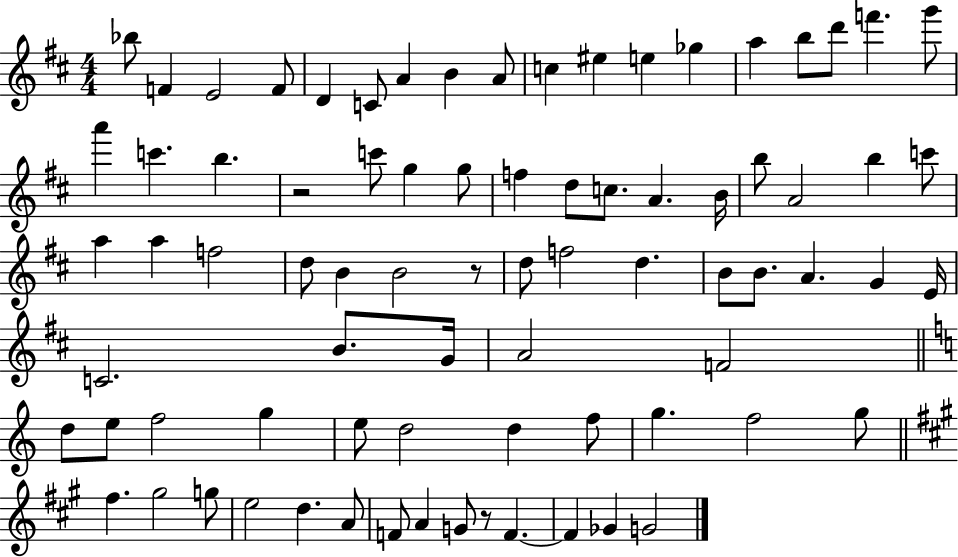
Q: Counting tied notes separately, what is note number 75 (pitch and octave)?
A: Gb4